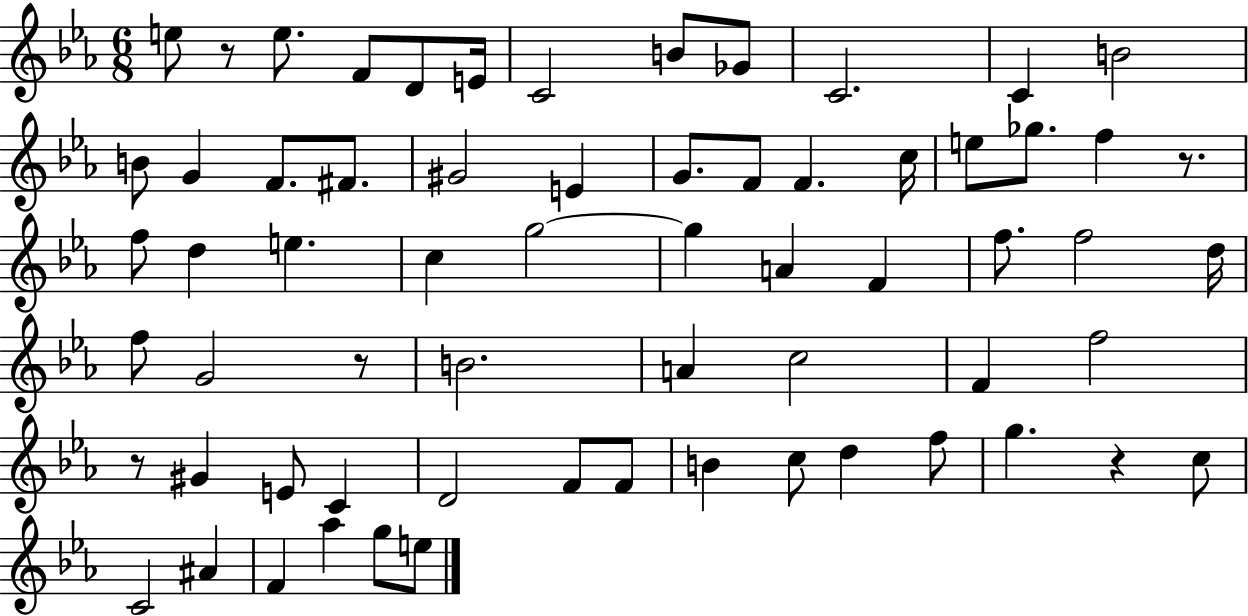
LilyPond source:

{
  \clef treble
  \numericTimeSignature
  \time 6/8
  \key ees \major
  e''8 r8 e''8. f'8 d'8 e'16 | c'2 b'8 ges'8 | c'2. | c'4 b'2 | \break b'8 g'4 f'8. fis'8. | gis'2 e'4 | g'8. f'8 f'4. c''16 | e''8 ges''8. f''4 r8. | \break f''8 d''4 e''4. | c''4 g''2~ | g''4 a'4 f'4 | f''8. f''2 d''16 | \break f''8 g'2 r8 | b'2. | a'4 c''2 | f'4 f''2 | \break r8 gis'4 e'8 c'4 | d'2 f'8 f'8 | b'4 c''8 d''4 f''8 | g''4. r4 c''8 | \break c'2 ais'4 | f'4 aes''4 g''8 e''8 | \bar "|."
}